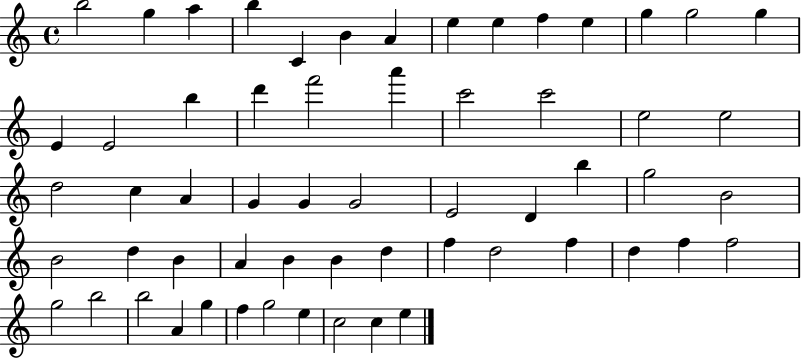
{
  \clef treble
  \time 4/4
  \defaultTimeSignature
  \key c \major
  b''2 g''4 a''4 | b''4 c'4 b'4 a'4 | e''4 e''4 f''4 e''4 | g''4 g''2 g''4 | \break e'4 e'2 b''4 | d'''4 f'''2 a'''4 | c'''2 c'''2 | e''2 e''2 | \break d''2 c''4 a'4 | g'4 g'4 g'2 | e'2 d'4 b''4 | g''2 b'2 | \break b'2 d''4 b'4 | a'4 b'4 b'4 d''4 | f''4 d''2 f''4 | d''4 f''4 f''2 | \break g''2 b''2 | b''2 a'4 g''4 | f''4 g''2 e''4 | c''2 c''4 e''4 | \break \bar "|."
}